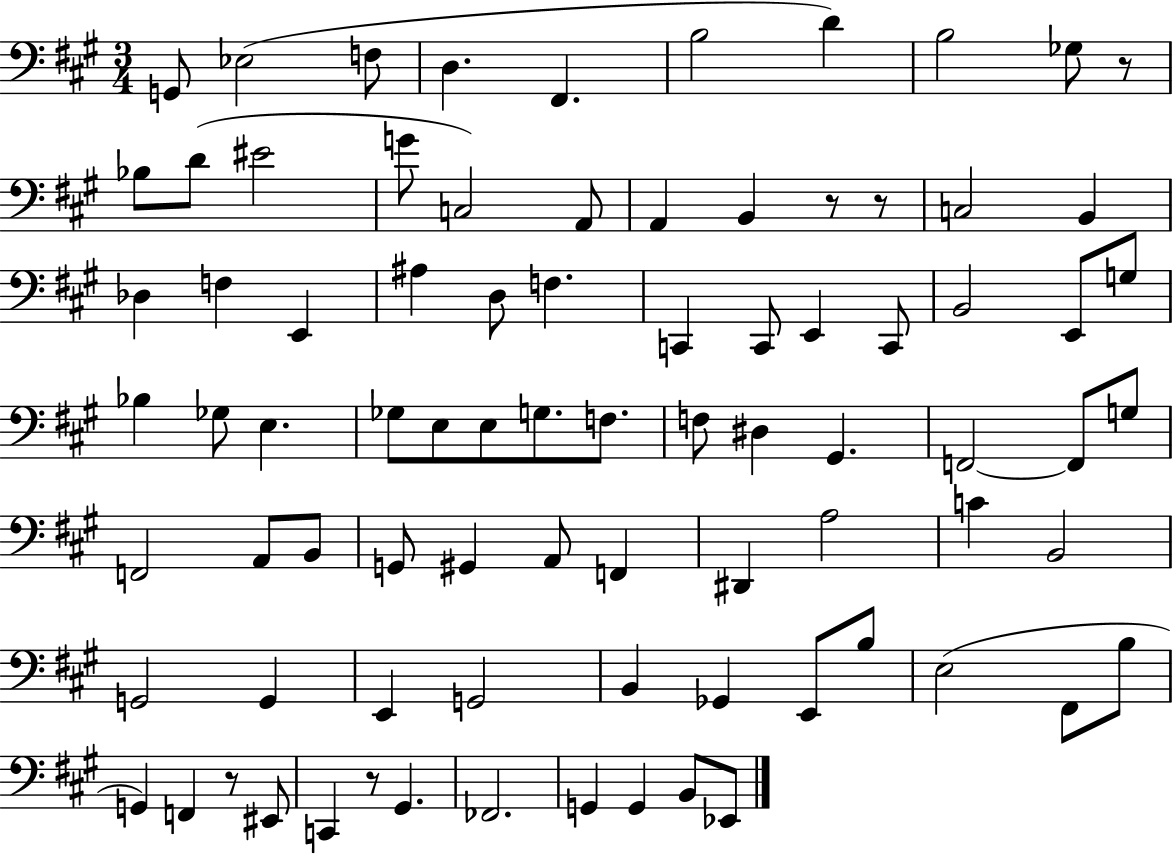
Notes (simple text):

G2/e Eb3/h F3/e D3/q. F#2/q. B3/h D4/q B3/h Gb3/e R/e Bb3/e D4/e E#4/h G4/e C3/h A2/e A2/q B2/q R/e R/e C3/h B2/q Db3/q F3/q E2/q A#3/q D3/e F3/q. C2/q C2/e E2/q C2/e B2/h E2/e G3/e Bb3/q Gb3/e E3/q. Gb3/e E3/e E3/e G3/e. F3/e. F3/e D#3/q G#2/q. F2/h F2/e G3/e F2/h A2/e B2/e G2/e G#2/q A2/e F2/q D#2/q A3/h C4/q B2/h G2/h G2/q E2/q G2/h B2/q Gb2/q E2/e B3/e E3/h F#2/e B3/e G2/q F2/q R/e E#2/e C2/q R/e G#2/q. Fb2/h. G2/q G2/q B2/e Eb2/e